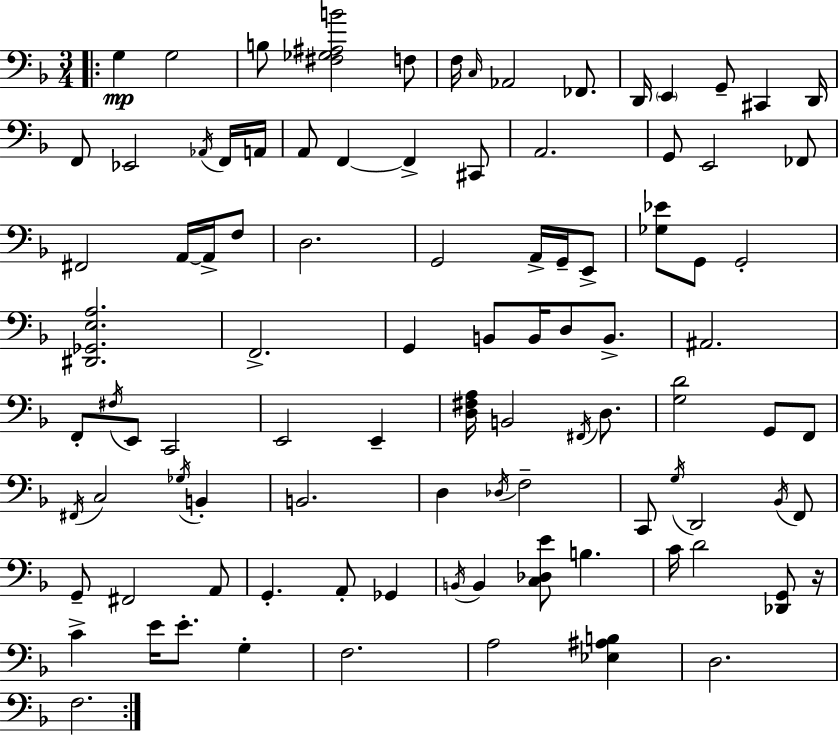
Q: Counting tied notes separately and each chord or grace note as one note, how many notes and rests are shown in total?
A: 96